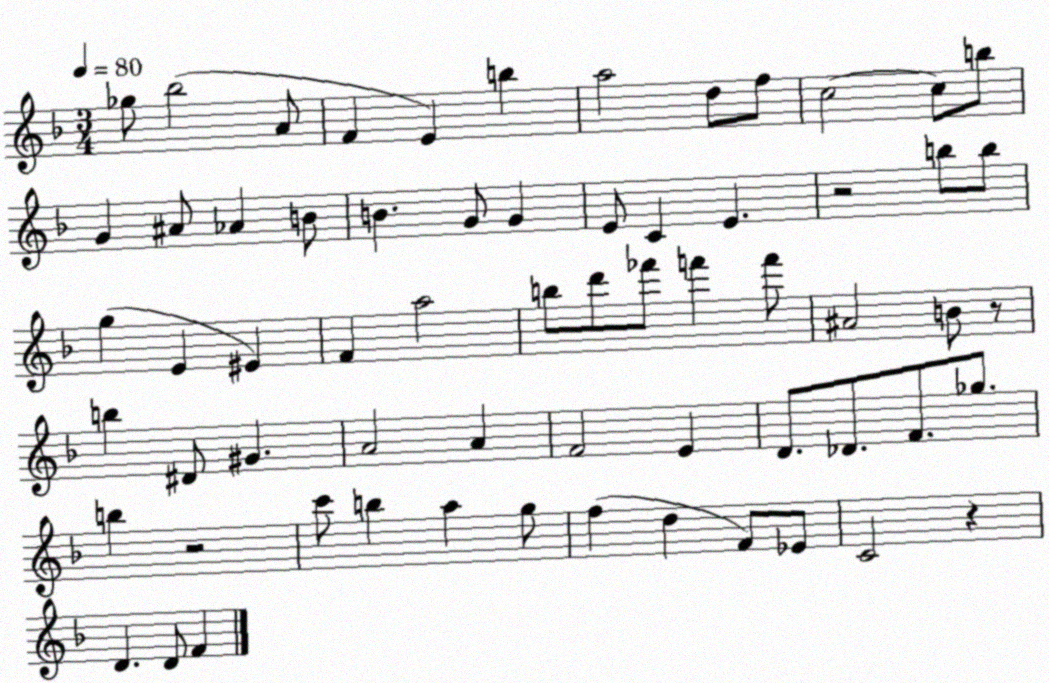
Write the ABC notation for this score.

X:1
T:
M:3/4
L:1/8
Q:1/4=80
K:F
_g (b4 A | F2 E2) =b2 | a4 d f | c4- c =b |
G2 ^A _A2 =B | =B3 G G2 | E C2 E3 | z4 =b =b |
(g2 E2 ^E2) | F2 a4 | =b d' _f' =f'2 =f' | ^A4 =B z |
=b2 ^D ^G3 | A4 A2 | F4 E2 | D3/2 _D3/2 F3/2 _g3/2 |
=b2 z4 | c' =b2 a2 g | (f2 d2 F) _E | C4 z2 |
D3 D F2 |]